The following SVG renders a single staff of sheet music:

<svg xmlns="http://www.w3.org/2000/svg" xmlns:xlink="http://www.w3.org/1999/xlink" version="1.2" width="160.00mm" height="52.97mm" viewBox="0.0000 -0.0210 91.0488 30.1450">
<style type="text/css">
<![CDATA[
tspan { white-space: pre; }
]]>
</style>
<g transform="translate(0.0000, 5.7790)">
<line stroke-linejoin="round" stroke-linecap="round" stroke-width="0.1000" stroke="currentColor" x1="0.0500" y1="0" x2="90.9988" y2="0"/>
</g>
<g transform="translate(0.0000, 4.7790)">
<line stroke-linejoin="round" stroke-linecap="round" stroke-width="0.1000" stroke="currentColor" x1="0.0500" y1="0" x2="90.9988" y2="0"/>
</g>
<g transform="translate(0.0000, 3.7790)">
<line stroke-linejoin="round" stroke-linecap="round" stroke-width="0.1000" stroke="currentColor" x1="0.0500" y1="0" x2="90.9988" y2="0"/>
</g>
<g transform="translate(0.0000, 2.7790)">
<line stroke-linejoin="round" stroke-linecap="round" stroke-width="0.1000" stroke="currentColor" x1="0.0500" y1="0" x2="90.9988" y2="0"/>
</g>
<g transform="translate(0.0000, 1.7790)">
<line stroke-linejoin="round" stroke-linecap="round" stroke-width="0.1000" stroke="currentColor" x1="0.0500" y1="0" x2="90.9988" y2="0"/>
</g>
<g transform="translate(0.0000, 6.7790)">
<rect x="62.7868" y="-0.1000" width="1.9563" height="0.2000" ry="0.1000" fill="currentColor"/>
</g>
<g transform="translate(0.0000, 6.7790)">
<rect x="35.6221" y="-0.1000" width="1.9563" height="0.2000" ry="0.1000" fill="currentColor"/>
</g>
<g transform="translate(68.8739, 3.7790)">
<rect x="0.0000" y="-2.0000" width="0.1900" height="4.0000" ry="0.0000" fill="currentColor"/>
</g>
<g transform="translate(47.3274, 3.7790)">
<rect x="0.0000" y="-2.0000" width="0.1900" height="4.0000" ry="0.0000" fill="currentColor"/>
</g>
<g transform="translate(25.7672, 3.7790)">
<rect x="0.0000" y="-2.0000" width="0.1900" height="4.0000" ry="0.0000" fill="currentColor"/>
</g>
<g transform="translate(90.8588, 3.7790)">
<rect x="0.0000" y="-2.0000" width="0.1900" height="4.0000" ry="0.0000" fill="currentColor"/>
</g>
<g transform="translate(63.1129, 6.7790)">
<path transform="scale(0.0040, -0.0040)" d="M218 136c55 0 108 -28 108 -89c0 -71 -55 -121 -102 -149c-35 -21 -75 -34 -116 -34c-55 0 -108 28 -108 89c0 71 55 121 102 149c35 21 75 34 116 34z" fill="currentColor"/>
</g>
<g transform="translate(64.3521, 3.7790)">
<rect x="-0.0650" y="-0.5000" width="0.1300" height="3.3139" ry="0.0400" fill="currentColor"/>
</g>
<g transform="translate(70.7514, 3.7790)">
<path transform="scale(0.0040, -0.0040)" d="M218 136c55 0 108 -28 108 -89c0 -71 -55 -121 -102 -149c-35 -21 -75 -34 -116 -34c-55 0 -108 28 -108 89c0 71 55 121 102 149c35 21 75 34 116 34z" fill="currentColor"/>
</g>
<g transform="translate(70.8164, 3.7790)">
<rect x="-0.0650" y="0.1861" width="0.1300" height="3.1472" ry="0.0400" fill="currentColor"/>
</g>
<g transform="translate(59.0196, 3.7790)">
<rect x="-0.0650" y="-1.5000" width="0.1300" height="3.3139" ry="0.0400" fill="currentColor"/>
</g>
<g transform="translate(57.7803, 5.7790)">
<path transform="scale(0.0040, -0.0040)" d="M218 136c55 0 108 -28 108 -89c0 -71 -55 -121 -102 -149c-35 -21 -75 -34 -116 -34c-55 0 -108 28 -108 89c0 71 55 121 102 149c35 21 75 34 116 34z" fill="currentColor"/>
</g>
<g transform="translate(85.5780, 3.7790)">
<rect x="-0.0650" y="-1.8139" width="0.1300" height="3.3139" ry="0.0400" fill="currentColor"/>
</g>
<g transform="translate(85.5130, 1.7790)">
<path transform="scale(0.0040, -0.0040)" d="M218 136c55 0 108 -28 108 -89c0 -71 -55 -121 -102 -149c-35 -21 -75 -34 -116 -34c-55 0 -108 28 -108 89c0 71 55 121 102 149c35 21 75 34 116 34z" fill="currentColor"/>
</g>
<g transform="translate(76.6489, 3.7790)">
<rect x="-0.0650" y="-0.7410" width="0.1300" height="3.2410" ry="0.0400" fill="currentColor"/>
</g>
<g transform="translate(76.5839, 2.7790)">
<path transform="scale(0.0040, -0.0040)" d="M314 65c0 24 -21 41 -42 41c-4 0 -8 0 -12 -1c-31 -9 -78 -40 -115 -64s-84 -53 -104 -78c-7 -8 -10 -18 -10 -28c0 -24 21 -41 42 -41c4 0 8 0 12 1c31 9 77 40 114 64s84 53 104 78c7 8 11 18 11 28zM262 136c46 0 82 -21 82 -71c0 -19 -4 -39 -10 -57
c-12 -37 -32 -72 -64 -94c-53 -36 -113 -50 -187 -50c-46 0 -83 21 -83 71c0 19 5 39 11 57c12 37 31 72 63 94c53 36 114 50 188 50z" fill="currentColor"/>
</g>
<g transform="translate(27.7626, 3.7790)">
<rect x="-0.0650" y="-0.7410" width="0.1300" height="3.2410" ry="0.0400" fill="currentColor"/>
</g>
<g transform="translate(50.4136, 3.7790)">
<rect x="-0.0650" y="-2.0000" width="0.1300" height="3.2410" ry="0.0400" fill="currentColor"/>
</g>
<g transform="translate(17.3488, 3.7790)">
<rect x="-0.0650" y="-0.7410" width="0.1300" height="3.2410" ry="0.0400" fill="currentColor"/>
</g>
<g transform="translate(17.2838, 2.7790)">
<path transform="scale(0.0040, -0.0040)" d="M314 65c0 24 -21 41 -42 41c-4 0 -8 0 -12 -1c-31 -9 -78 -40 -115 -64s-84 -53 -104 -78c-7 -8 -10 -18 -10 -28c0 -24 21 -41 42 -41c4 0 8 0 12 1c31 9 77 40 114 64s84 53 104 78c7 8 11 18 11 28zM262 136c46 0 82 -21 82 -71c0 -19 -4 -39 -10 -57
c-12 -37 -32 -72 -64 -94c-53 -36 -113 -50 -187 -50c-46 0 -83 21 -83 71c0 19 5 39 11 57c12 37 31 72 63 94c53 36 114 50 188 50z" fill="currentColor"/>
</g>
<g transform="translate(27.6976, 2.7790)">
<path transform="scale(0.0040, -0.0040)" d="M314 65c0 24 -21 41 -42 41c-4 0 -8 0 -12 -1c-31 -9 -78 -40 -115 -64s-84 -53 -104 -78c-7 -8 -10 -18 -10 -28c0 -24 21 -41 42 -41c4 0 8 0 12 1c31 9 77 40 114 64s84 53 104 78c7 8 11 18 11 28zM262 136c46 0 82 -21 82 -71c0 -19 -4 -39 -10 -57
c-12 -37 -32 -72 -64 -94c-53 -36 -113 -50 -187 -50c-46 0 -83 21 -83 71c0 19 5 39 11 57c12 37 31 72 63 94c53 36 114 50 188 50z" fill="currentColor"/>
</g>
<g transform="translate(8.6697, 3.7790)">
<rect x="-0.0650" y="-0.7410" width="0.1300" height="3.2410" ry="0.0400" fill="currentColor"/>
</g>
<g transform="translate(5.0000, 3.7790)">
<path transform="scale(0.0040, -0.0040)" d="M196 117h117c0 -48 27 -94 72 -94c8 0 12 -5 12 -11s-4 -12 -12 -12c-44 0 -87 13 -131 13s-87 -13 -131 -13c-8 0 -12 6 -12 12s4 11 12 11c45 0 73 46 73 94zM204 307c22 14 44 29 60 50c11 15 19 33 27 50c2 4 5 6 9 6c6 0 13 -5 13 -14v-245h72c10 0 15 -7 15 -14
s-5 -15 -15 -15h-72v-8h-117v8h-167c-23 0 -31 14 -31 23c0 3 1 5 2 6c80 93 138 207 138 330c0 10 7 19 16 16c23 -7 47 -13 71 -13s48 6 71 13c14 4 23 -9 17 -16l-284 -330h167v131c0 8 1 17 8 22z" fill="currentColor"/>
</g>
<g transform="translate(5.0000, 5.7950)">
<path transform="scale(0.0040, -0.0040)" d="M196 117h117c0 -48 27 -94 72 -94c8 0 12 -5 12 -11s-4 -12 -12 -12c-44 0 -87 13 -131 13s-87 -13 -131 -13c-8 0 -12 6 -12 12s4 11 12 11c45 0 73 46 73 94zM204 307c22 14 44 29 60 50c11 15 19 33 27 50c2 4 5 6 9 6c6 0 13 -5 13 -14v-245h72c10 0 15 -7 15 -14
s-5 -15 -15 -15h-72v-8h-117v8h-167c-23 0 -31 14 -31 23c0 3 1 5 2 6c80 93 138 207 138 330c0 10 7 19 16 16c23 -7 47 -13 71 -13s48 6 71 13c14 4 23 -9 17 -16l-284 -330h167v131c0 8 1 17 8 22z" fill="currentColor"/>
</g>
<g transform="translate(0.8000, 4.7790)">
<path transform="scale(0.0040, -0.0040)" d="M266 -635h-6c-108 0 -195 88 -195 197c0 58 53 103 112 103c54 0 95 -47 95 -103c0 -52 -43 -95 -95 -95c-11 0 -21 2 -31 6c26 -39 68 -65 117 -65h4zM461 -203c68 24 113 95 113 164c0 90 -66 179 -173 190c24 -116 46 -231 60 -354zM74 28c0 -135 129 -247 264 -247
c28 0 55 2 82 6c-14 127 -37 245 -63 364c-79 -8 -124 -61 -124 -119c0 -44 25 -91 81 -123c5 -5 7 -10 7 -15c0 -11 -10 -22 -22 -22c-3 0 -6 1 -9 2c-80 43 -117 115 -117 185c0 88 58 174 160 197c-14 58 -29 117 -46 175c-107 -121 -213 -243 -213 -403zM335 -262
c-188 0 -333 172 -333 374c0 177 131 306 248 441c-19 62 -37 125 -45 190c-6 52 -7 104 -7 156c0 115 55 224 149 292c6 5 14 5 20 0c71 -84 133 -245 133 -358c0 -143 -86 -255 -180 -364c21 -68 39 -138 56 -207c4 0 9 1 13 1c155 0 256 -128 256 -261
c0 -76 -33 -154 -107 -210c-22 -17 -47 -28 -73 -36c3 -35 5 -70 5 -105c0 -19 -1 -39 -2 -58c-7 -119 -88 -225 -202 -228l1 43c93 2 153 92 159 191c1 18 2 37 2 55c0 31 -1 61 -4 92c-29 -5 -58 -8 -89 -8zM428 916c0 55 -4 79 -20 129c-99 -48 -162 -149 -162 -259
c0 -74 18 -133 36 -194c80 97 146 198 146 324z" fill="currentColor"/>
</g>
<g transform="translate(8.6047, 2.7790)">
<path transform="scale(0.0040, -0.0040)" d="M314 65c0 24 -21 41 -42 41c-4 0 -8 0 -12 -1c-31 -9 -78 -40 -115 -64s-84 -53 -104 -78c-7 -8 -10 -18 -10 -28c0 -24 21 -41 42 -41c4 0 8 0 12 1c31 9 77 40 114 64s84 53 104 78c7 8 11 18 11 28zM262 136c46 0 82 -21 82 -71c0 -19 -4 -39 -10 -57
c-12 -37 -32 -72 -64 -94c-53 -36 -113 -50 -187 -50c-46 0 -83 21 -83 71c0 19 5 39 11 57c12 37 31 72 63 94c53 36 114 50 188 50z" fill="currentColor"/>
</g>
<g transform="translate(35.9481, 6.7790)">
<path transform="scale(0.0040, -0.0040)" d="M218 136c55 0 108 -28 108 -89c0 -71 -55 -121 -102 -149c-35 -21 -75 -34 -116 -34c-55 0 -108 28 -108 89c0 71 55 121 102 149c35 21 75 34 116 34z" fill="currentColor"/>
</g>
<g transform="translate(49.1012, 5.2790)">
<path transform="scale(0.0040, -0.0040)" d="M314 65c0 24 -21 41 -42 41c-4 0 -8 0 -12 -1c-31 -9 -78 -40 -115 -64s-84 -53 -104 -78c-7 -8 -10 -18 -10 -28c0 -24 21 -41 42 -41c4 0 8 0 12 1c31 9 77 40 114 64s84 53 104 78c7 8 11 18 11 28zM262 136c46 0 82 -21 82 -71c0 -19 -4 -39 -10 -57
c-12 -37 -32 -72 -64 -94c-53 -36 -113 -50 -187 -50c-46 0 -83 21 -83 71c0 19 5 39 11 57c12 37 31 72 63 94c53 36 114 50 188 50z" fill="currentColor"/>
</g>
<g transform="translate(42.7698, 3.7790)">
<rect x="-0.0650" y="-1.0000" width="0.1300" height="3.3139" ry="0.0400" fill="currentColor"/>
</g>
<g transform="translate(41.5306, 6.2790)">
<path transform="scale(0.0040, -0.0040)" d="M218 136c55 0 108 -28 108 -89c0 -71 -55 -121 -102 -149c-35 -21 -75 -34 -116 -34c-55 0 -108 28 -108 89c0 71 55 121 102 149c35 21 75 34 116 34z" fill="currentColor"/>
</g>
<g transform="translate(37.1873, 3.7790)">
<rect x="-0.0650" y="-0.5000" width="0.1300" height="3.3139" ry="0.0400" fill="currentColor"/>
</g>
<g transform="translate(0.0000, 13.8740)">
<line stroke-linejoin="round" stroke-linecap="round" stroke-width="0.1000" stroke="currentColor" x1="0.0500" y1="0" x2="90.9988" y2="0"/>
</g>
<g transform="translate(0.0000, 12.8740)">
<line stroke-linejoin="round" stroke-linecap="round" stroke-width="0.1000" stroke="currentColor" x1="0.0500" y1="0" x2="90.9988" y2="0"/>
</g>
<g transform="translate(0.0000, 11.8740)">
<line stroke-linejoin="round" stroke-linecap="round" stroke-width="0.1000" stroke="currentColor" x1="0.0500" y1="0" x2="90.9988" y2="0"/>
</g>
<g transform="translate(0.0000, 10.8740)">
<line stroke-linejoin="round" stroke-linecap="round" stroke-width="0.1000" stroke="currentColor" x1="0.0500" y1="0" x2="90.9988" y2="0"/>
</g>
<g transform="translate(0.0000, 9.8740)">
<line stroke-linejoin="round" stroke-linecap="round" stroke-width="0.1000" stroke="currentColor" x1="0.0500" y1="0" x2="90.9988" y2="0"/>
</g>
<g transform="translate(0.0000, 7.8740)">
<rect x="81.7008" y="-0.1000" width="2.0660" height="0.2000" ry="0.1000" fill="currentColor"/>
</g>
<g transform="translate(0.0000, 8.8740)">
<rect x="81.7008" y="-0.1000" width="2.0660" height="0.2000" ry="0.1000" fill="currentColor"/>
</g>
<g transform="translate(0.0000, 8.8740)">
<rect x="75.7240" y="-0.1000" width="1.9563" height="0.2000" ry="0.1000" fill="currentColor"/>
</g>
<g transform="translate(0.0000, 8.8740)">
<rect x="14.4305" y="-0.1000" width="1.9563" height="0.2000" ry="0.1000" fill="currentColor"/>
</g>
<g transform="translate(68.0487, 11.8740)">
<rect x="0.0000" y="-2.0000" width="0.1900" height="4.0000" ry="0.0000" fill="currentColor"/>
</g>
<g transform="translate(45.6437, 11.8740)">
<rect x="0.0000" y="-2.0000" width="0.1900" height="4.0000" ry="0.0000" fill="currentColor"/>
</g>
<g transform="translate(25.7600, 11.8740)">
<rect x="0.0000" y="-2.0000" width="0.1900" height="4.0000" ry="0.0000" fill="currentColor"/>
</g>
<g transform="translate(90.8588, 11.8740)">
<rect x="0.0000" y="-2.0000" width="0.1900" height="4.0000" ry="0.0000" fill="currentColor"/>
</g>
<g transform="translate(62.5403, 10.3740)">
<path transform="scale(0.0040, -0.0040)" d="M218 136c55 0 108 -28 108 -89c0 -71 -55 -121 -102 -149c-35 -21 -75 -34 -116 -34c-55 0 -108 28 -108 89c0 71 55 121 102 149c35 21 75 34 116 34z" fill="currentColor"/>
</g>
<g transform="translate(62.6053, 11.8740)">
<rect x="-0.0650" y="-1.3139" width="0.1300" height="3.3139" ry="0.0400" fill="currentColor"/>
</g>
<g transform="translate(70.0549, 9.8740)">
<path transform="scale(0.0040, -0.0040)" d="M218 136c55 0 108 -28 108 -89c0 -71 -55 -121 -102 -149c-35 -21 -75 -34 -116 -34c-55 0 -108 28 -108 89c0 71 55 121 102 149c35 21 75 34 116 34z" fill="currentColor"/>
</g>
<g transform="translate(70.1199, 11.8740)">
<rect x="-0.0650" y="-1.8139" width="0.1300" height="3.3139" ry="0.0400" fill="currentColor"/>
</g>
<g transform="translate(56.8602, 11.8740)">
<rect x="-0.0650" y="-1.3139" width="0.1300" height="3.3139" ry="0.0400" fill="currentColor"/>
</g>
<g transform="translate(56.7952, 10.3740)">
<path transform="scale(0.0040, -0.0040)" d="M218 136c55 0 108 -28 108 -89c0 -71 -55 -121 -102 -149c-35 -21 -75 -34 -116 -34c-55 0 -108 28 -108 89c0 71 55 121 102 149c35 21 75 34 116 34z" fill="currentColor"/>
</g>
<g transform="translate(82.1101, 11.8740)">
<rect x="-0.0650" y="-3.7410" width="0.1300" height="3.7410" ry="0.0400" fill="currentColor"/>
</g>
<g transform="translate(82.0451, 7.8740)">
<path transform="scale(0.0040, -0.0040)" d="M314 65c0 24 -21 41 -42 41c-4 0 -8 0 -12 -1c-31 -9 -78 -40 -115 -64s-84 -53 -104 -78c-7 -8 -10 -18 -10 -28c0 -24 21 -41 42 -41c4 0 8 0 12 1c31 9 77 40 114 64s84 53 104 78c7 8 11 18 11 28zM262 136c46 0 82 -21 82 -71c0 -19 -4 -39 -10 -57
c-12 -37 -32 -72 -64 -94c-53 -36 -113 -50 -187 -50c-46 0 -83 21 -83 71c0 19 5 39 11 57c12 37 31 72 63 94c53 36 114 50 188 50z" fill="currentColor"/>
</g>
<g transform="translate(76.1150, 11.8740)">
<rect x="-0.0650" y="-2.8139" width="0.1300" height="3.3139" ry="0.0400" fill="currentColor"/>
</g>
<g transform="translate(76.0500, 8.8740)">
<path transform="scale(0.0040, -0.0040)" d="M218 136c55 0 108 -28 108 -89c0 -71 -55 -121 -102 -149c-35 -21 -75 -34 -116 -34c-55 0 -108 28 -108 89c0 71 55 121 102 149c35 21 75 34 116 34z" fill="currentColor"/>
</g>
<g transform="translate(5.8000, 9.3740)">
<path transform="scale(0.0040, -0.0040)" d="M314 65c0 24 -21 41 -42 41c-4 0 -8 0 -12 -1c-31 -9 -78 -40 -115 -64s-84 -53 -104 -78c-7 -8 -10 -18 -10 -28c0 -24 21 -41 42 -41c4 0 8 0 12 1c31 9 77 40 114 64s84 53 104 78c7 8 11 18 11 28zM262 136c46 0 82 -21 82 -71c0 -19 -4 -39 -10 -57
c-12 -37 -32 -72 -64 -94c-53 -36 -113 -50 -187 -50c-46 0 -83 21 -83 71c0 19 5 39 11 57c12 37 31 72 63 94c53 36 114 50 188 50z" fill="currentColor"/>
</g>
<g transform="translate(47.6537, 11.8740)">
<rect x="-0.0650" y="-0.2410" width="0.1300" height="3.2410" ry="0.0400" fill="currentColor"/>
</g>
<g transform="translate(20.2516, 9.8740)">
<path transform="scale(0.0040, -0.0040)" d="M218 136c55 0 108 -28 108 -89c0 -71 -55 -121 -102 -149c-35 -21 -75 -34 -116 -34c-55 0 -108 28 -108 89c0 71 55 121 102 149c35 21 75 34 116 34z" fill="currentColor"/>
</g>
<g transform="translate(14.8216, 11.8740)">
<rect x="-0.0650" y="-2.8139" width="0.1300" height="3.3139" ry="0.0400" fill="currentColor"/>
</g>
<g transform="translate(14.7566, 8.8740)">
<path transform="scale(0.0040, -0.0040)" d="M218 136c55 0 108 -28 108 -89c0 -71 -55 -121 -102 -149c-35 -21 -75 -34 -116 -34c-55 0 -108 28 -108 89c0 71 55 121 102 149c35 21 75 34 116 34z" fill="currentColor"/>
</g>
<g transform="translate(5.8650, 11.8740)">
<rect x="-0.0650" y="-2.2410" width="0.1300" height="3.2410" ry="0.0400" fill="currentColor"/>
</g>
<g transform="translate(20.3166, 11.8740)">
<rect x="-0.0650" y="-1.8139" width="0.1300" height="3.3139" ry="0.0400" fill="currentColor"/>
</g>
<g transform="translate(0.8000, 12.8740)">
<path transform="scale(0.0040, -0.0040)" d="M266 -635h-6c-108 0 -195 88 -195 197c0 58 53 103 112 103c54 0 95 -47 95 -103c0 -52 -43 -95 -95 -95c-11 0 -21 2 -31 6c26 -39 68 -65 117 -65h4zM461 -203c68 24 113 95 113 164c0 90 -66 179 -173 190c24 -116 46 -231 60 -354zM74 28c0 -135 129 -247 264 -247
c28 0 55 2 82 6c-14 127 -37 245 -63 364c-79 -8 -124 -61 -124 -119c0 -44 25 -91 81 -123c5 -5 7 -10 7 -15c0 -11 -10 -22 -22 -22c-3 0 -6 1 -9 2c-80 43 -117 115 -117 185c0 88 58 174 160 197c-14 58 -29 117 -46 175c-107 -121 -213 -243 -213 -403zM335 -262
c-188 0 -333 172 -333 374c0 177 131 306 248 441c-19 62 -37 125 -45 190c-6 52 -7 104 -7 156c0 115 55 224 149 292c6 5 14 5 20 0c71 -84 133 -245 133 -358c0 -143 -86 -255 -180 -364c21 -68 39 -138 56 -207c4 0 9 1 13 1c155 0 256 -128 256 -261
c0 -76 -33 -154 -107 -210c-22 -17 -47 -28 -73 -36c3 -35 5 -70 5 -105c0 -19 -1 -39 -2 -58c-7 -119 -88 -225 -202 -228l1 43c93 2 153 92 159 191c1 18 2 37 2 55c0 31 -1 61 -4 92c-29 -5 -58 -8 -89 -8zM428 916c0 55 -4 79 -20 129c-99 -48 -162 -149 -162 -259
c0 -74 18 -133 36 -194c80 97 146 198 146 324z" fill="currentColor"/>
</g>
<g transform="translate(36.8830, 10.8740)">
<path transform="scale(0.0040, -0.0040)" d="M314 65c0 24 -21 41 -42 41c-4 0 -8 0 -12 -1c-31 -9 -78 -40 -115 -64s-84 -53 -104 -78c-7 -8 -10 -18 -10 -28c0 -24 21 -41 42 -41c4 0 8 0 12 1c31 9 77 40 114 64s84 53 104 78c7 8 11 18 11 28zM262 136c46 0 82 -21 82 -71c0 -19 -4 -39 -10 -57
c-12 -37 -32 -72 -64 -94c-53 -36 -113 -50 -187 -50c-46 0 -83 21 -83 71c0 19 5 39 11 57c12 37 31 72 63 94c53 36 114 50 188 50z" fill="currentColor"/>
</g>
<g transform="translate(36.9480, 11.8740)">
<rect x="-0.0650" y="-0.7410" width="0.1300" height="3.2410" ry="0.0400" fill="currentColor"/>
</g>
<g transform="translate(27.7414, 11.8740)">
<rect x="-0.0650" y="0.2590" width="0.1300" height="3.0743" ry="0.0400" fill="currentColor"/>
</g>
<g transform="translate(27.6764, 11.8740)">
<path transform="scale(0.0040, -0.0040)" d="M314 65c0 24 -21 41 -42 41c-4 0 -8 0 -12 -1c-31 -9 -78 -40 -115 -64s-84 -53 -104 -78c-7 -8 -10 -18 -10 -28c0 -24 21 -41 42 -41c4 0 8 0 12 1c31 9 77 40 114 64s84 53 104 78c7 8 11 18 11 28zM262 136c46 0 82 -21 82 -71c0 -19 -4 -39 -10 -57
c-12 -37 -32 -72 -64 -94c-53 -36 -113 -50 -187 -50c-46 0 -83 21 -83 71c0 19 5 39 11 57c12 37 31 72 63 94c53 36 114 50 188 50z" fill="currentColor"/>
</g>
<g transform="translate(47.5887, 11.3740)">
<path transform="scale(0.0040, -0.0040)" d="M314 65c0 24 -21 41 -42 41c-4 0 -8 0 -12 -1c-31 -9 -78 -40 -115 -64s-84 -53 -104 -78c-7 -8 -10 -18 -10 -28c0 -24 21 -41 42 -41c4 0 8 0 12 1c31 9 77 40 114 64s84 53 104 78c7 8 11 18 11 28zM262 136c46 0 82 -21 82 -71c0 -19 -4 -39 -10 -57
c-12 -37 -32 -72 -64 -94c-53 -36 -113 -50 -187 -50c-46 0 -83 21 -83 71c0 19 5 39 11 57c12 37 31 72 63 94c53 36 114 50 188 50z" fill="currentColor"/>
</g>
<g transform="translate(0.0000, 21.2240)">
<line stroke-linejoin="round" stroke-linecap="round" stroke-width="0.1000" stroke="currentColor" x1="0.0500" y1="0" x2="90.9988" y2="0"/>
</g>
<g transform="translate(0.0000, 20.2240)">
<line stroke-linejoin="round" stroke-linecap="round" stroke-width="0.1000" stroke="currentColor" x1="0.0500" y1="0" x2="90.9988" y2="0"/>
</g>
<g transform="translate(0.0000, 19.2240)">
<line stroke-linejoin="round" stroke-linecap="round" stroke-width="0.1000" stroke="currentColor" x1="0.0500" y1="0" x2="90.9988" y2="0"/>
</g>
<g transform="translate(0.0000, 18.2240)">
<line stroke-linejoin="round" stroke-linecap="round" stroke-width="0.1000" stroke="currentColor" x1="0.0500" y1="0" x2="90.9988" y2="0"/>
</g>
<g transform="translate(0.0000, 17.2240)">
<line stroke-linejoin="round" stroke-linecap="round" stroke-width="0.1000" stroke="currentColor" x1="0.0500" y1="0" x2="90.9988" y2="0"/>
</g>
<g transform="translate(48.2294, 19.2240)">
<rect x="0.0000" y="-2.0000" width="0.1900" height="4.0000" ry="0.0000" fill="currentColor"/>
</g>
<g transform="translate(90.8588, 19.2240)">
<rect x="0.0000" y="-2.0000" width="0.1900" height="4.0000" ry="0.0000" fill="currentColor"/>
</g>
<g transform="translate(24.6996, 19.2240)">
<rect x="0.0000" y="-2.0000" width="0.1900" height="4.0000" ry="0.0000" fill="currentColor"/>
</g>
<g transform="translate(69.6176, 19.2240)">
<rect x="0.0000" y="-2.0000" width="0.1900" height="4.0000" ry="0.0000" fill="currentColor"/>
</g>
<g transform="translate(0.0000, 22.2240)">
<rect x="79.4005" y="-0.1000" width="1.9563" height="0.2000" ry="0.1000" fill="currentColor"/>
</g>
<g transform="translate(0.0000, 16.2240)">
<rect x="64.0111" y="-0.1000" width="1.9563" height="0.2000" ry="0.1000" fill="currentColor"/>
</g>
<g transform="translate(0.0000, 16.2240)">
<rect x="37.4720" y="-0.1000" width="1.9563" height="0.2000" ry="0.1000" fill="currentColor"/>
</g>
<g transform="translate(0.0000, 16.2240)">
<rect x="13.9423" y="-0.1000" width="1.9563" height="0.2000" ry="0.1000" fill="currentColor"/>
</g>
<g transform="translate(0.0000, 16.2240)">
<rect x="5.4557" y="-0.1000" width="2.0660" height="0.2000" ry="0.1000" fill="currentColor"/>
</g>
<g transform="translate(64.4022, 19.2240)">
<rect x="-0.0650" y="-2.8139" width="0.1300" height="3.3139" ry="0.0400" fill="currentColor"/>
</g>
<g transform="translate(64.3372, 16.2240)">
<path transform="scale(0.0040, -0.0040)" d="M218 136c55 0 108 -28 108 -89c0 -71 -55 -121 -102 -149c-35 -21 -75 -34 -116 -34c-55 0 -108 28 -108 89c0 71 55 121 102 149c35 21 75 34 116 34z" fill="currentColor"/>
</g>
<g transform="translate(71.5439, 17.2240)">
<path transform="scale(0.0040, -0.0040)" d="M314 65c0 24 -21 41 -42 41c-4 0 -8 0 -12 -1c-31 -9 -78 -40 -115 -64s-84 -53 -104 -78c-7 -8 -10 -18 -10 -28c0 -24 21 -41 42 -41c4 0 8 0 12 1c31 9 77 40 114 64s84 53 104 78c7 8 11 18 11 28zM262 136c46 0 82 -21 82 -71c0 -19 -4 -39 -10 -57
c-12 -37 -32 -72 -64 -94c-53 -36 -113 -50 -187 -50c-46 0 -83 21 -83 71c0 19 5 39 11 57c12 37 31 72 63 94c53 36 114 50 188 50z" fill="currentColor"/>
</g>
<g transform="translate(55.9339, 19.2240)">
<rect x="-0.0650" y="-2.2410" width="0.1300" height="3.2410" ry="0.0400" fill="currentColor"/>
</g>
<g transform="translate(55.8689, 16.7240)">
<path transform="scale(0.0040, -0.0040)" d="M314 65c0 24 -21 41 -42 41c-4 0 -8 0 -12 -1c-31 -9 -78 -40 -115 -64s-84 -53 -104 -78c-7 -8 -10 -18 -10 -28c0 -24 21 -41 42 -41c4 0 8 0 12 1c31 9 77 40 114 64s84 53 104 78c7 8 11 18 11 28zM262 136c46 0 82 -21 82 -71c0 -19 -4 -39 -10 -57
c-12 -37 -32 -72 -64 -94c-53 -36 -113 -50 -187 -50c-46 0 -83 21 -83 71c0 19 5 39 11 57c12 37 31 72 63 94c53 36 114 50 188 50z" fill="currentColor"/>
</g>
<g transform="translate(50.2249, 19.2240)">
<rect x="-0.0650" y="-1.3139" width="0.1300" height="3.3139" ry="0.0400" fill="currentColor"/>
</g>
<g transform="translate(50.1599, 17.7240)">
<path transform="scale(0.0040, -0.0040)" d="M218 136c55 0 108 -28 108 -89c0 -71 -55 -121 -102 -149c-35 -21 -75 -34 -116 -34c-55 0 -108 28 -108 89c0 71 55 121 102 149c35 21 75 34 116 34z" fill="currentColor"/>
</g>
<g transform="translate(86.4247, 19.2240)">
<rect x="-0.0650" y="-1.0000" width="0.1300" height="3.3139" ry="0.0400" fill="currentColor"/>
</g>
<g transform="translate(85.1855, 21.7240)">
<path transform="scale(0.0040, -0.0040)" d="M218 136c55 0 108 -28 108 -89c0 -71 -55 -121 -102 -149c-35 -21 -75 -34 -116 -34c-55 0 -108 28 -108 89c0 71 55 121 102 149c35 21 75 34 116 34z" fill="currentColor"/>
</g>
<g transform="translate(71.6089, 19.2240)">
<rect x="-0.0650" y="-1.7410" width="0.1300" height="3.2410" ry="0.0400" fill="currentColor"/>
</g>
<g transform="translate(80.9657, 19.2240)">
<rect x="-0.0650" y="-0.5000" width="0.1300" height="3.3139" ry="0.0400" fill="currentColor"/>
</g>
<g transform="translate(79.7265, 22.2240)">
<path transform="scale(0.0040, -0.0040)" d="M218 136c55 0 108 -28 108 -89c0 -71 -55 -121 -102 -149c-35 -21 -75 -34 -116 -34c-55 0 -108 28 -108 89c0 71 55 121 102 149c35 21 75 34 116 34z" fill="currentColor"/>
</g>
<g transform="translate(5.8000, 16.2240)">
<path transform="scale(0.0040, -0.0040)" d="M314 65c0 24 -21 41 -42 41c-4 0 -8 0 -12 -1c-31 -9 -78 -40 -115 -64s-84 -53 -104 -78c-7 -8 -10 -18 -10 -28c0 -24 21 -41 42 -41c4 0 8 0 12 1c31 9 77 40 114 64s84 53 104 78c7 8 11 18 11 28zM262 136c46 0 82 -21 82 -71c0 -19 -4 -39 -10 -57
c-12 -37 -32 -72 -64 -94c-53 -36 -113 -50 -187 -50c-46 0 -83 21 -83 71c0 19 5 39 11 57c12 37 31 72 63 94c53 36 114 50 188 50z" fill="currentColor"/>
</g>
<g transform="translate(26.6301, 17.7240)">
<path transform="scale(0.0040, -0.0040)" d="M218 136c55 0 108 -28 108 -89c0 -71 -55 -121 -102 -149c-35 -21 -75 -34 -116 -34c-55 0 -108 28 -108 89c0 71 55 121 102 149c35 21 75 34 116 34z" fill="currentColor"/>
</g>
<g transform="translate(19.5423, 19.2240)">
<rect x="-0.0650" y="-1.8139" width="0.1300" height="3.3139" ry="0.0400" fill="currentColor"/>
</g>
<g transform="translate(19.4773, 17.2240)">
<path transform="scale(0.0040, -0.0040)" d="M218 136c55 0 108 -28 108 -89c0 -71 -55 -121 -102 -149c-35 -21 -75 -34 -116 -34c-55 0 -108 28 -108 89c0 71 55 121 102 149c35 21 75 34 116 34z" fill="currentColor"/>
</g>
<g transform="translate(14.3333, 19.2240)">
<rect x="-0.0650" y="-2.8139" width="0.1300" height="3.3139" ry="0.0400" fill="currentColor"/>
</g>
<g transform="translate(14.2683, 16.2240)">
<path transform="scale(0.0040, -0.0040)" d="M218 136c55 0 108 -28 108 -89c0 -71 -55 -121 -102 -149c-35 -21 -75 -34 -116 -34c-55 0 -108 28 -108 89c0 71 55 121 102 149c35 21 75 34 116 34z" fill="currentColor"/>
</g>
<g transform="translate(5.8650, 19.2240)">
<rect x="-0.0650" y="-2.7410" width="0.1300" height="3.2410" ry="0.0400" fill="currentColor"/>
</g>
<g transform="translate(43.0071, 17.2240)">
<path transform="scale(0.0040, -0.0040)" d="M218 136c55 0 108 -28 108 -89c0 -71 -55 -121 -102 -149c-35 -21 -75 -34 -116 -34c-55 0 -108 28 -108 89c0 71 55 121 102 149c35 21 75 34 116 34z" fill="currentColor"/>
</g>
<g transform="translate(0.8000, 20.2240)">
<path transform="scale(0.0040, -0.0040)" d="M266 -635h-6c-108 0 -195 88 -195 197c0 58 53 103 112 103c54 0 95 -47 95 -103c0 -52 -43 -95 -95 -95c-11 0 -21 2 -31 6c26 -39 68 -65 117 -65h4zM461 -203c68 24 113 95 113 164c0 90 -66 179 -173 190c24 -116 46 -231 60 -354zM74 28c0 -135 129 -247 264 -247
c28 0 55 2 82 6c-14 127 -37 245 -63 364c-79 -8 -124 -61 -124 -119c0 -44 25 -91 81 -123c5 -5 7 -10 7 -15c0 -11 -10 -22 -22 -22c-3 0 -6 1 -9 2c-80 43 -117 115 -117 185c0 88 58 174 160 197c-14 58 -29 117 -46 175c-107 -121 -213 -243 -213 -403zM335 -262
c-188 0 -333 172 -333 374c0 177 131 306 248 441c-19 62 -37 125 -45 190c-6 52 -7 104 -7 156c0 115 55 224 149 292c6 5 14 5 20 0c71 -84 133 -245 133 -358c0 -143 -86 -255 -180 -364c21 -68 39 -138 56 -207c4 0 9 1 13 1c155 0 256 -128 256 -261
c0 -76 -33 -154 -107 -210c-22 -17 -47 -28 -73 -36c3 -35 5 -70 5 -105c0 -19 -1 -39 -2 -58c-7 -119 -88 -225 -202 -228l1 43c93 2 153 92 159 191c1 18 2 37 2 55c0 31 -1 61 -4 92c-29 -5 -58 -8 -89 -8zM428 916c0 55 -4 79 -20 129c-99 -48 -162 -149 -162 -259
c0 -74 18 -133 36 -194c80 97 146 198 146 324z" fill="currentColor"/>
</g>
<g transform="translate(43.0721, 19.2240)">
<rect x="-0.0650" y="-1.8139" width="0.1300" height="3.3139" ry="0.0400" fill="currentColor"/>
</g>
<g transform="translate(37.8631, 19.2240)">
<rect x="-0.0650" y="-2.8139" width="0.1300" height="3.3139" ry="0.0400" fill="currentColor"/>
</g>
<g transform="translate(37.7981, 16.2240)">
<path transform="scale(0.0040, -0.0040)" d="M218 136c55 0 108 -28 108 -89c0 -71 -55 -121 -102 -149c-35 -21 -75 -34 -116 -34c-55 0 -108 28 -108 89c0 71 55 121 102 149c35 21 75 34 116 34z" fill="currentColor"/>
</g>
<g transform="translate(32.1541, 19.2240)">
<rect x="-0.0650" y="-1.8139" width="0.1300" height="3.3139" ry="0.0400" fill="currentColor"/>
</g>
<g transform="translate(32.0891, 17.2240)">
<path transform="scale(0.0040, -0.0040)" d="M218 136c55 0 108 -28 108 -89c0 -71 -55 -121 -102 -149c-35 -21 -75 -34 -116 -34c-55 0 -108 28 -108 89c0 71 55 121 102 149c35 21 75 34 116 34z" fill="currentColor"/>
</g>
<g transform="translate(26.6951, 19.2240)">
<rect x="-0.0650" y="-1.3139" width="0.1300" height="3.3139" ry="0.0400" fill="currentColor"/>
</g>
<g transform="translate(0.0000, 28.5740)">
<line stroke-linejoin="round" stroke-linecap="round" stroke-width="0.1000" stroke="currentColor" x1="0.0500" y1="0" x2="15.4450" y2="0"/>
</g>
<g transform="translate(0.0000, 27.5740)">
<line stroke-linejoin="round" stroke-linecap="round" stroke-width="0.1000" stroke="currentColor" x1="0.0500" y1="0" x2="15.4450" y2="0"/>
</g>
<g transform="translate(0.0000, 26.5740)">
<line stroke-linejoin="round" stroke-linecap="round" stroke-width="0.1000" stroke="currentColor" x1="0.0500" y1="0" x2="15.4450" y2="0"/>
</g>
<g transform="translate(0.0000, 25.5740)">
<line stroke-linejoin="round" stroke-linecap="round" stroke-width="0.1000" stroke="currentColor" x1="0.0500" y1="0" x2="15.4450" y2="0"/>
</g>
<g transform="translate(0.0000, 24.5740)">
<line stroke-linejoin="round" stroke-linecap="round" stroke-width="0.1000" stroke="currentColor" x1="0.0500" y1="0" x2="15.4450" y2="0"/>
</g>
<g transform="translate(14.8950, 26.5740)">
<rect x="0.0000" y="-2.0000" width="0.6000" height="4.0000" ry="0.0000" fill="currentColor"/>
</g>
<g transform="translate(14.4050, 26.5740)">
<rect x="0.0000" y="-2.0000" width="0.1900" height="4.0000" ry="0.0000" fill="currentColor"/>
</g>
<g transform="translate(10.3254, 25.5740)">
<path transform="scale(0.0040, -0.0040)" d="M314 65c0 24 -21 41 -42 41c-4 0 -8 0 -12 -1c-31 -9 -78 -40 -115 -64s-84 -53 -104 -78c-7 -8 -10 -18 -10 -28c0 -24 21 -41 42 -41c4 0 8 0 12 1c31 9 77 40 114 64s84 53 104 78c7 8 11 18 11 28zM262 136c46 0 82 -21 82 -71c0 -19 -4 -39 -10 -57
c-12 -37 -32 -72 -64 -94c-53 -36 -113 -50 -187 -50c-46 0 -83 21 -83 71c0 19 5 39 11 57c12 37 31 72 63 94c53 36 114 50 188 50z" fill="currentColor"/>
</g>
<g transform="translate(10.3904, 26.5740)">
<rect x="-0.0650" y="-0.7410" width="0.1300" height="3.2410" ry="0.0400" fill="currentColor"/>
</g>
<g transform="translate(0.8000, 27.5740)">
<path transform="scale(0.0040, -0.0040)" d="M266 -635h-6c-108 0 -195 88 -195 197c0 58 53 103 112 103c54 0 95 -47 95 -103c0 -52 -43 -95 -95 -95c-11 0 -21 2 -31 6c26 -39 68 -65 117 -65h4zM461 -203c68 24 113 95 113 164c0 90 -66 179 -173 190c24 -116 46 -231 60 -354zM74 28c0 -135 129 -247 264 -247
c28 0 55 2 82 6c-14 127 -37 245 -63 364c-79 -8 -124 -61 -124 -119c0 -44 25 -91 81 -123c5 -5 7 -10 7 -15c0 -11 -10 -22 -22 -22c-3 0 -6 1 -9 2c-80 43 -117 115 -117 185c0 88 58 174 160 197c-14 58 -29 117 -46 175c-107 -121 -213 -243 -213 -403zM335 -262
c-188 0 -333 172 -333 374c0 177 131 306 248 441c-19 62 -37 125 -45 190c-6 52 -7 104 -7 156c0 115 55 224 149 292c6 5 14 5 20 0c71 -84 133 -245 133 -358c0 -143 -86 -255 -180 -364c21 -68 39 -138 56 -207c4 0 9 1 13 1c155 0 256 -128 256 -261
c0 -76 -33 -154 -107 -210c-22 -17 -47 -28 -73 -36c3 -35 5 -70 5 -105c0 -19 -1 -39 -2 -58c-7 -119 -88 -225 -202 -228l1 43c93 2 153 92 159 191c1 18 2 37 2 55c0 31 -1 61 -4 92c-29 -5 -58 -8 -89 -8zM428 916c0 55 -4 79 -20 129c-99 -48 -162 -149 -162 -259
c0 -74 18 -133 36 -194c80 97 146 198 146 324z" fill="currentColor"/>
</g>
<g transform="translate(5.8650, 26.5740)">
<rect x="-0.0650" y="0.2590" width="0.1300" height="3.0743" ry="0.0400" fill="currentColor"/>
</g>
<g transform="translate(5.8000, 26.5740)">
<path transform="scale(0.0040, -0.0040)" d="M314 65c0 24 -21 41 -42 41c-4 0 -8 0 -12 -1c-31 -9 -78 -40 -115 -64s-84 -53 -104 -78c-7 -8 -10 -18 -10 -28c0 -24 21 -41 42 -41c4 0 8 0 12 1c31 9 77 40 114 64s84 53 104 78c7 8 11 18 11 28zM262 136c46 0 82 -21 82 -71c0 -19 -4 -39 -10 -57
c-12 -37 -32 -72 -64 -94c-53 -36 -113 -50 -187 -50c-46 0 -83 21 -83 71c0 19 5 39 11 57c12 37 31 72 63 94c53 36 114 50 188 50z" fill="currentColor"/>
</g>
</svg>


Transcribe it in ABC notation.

X:1
T:
M:4/4
L:1/8
K:C
d4 d4 | d4 C2 D2 | F4 E2 C2 | B2 d4 f2 |
g4 a2 f2 | B4 d4 | c4 e2 e2 | f2 a2 c'4 |
a4 a2 f2 | e2 f2 a2 f2 | e2 g4 a2 | f4 C2 D2 |
B4 d4 |]